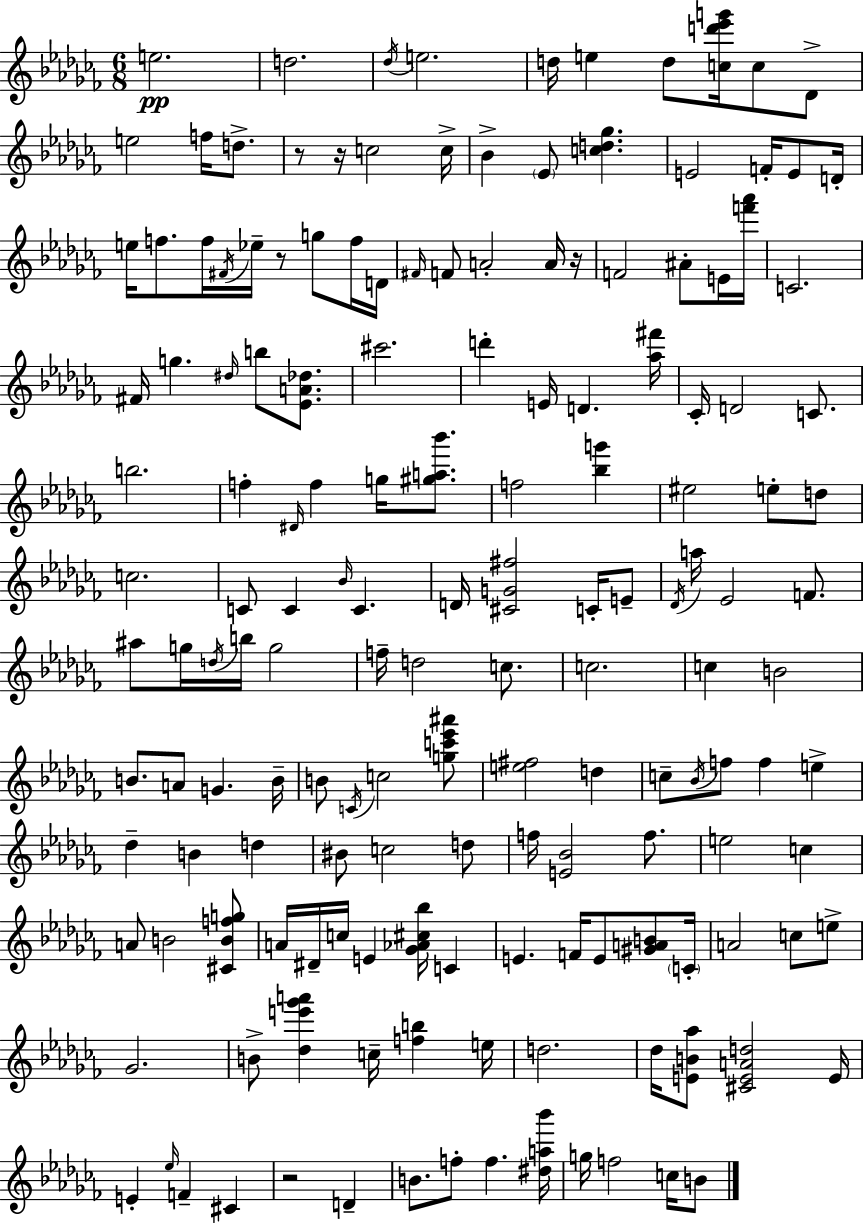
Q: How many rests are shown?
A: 5